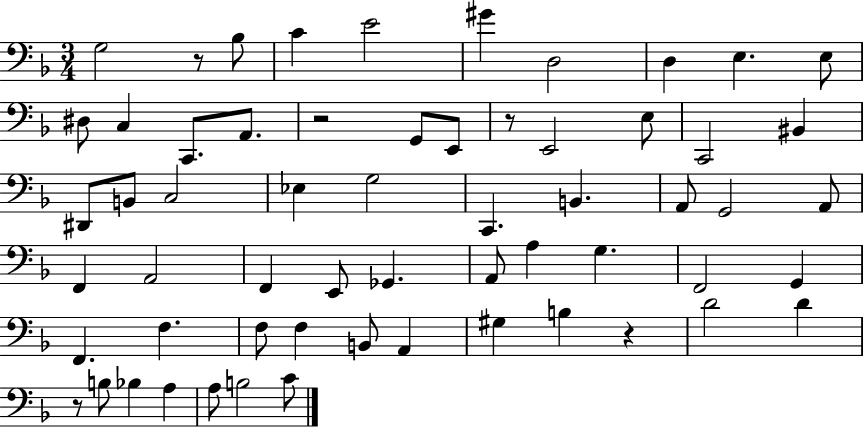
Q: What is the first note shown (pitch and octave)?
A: G3